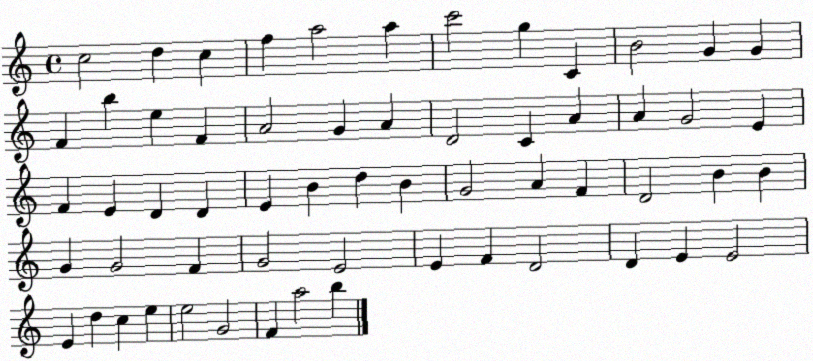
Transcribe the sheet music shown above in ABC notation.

X:1
T:
M:C
L:1/8
K:C
c4 d2 c2 | f2 a4 a2 | c'4 g2 C2 | B4 G2 G2 |
F2 b2 e2 F2 | A4 G2 A2 | D4 C2 A2 | A2 G4 E2 |
F2 E2 D2 D2 | E2 B2 d2 B2 | G4 A2 F2 | D4 B2 B2 |
G2 G4 F2 | G4 E4 | E2 F2 D4 | D2 E2 E4 |
E2 d2 c2 e2 | e4 G4 | F2 a4 b2 |]